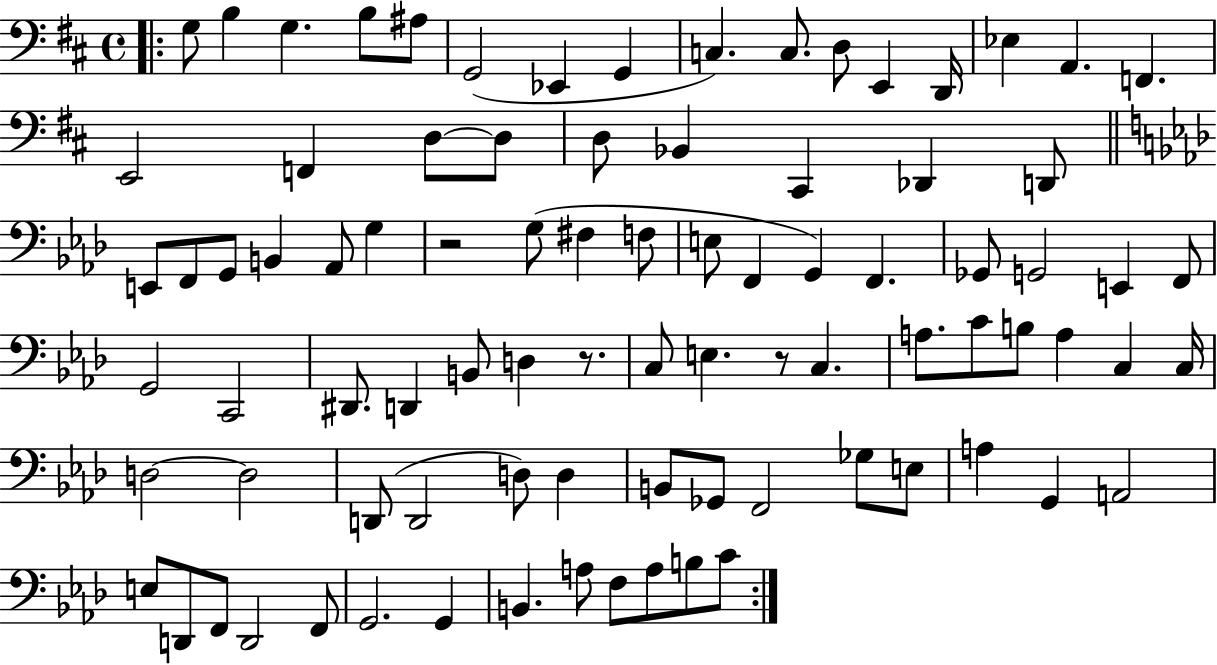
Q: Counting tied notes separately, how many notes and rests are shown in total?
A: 87